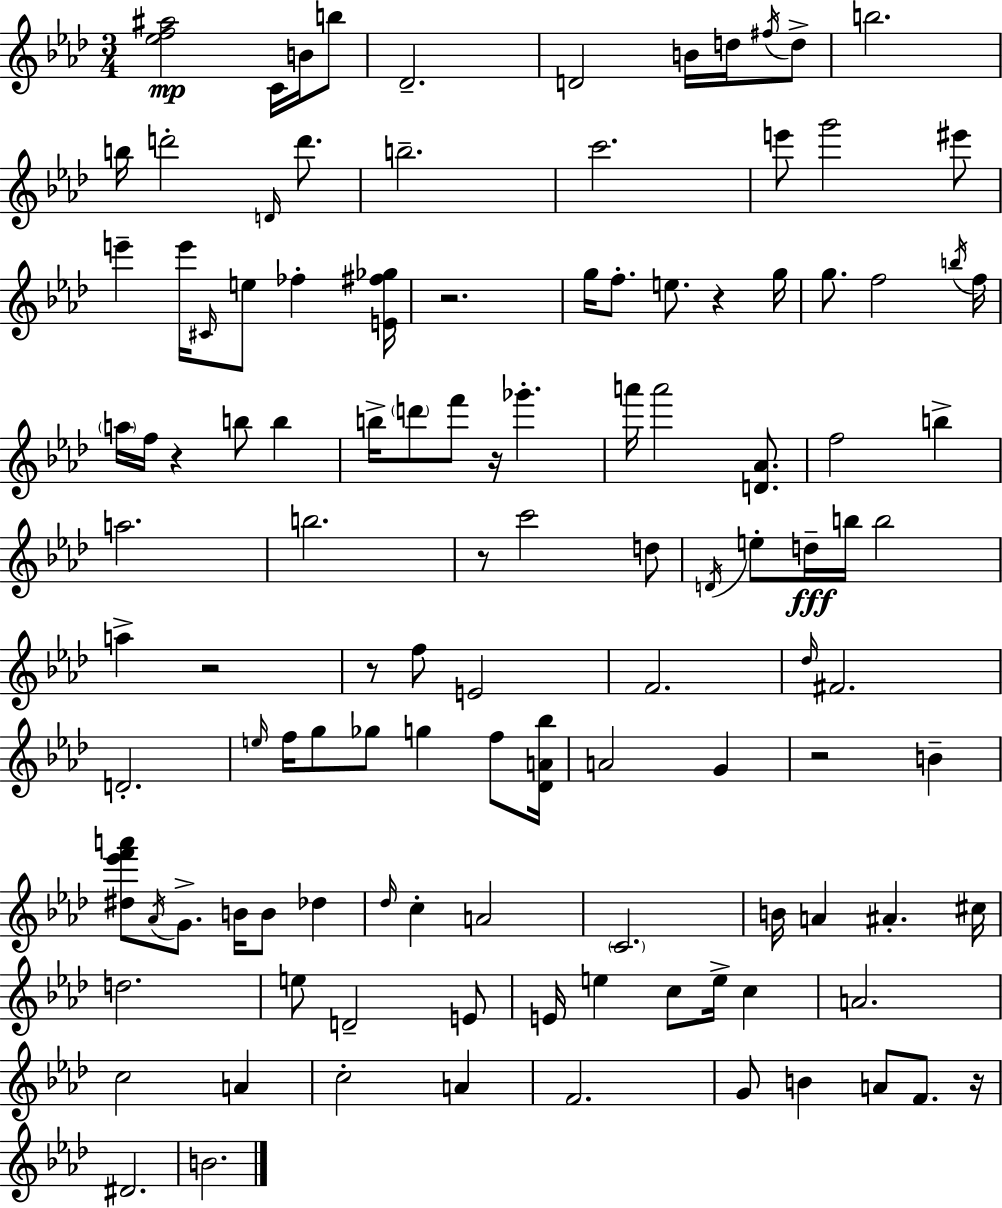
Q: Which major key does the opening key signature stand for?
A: Ab major